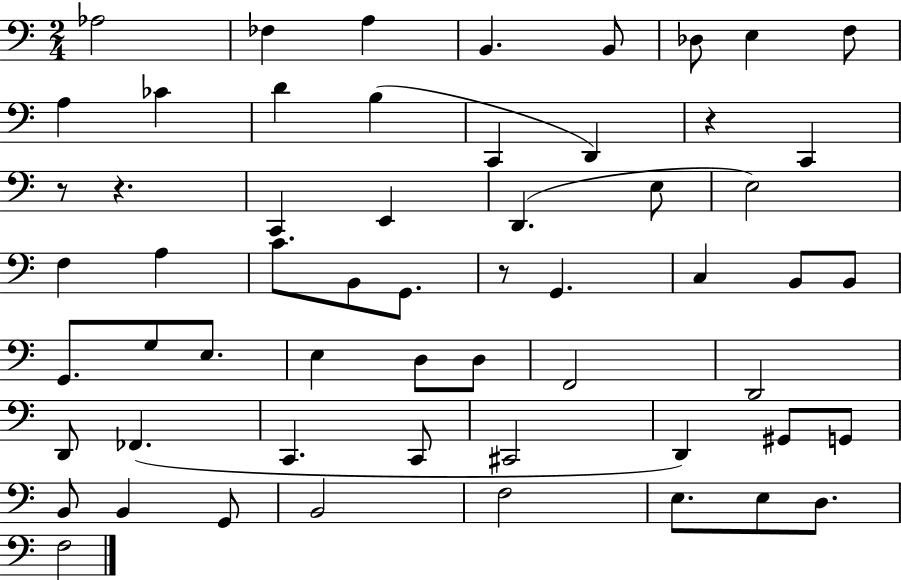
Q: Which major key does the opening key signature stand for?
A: C major